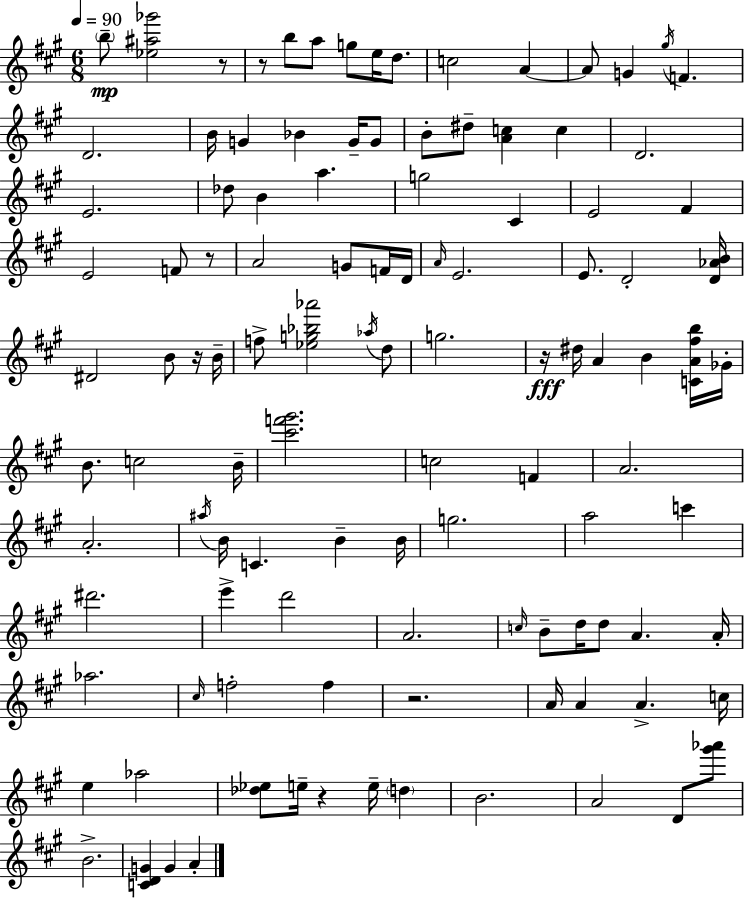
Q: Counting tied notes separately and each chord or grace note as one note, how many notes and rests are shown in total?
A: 111